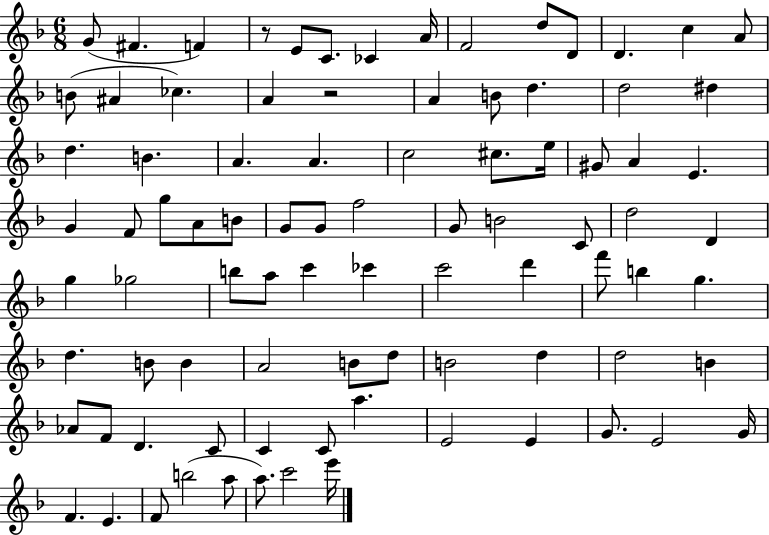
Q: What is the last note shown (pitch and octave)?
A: E6